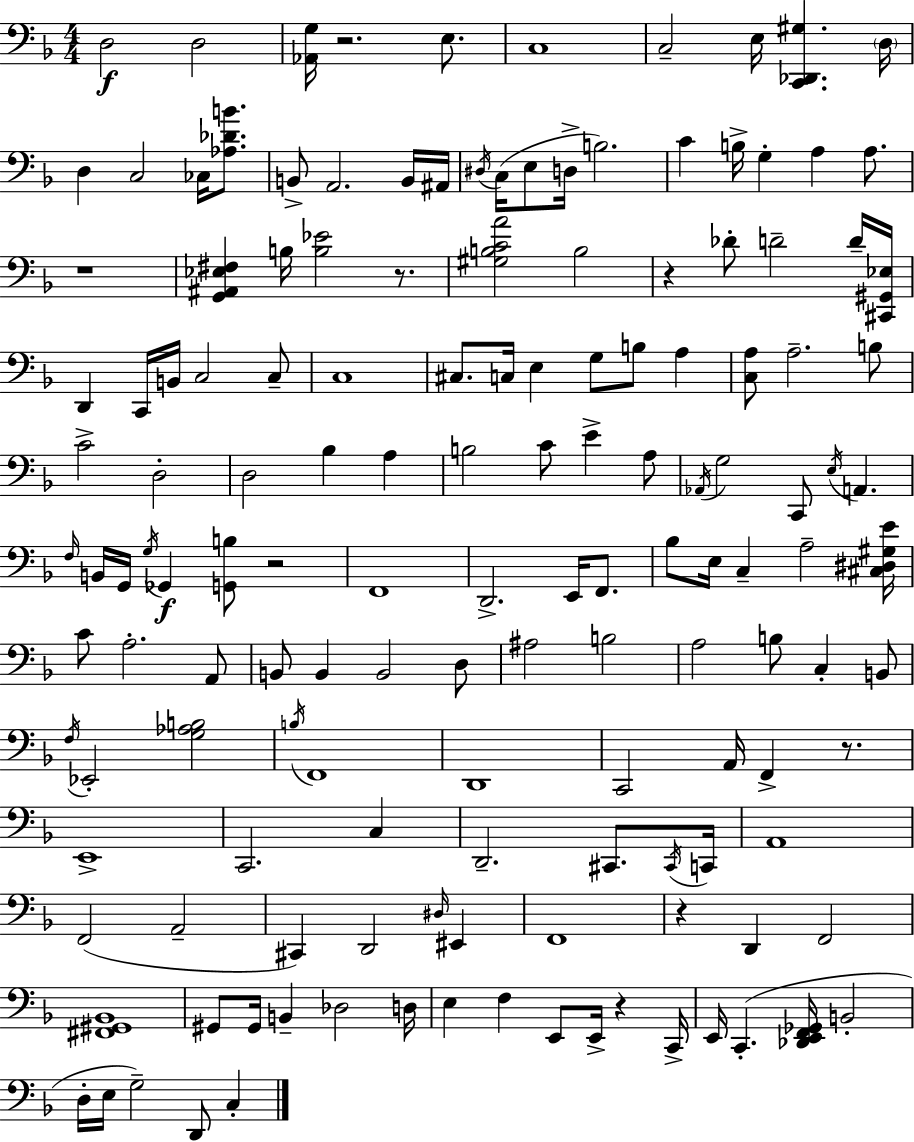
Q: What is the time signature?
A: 4/4